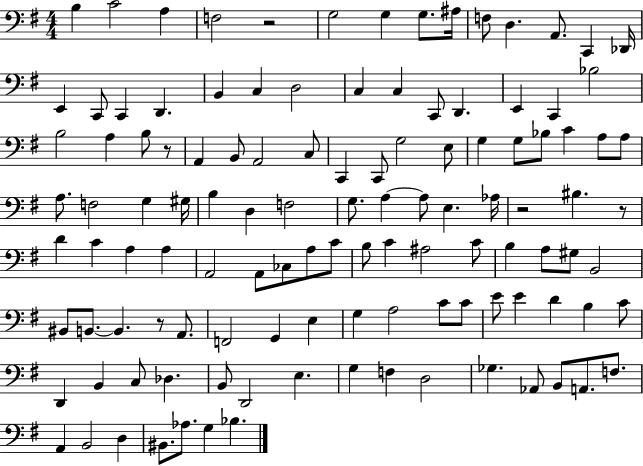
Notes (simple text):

B3/q C4/h A3/q F3/h R/h G3/h G3/q G3/e. A#3/s F3/e D3/q. A2/e. C2/q Db2/s E2/q C2/e C2/q D2/q. B2/q C3/q D3/h C3/q C3/q C2/e D2/q. E2/q C2/q Bb3/h B3/h A3/q B3/e R/e A2/q B2/e A2/h C3/e C2/q C2/e G3/h E3/e G3/q G3/e Bb3/e C4/q A3/e A3/e A3/e. F3/h G3/q G#3/s B3/q D3/q F3/h G3/e. A3/q A3/e E3/q. Ab3/s R/h B#3/q. R/e D4/q C4/q A3/q A3/q A2/h A2/e Cb3/e A3/e C4/e B3/e C4/q A#3/h C4/e B3/q A3/e G#3/e B2/h B#2/e B2/e. B2/q. R/e A2/e. F2/h G2/q E3/q G3/q A3/h C4/e C4/e E4/e E4/q D4/q B3/q C4/e D2/q B2/q C3/e Db3/q. B2/e D2/h E3/q. G3/q F3/q D3/h Gb3/q. Ab2/e B2/e A2/e. F3/e. A2/q B2/h D3/q B#2/e. Ab3/e. G3/q Bb3/q.